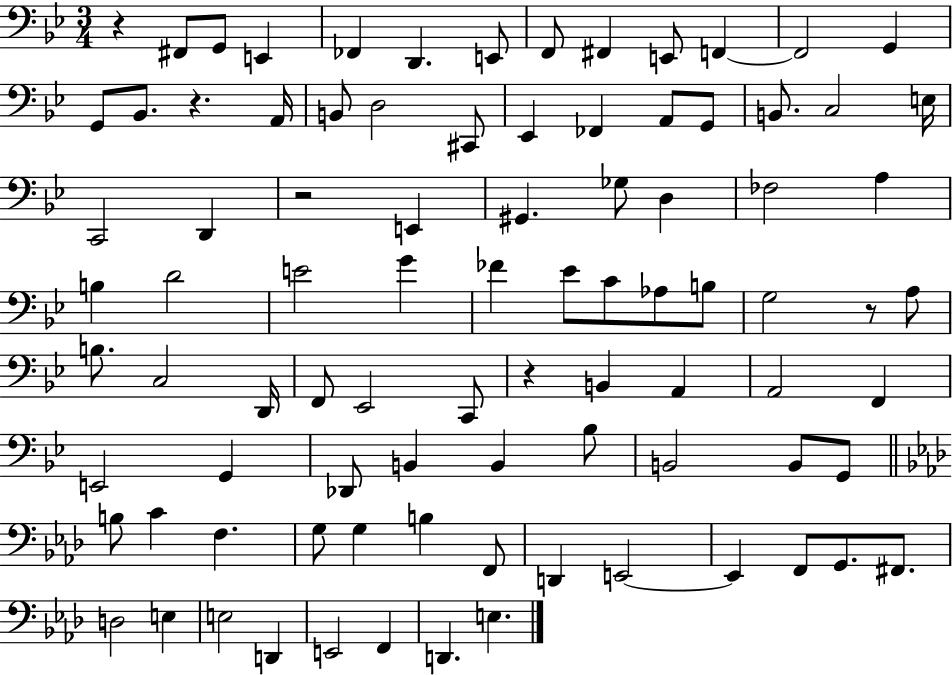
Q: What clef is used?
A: bass